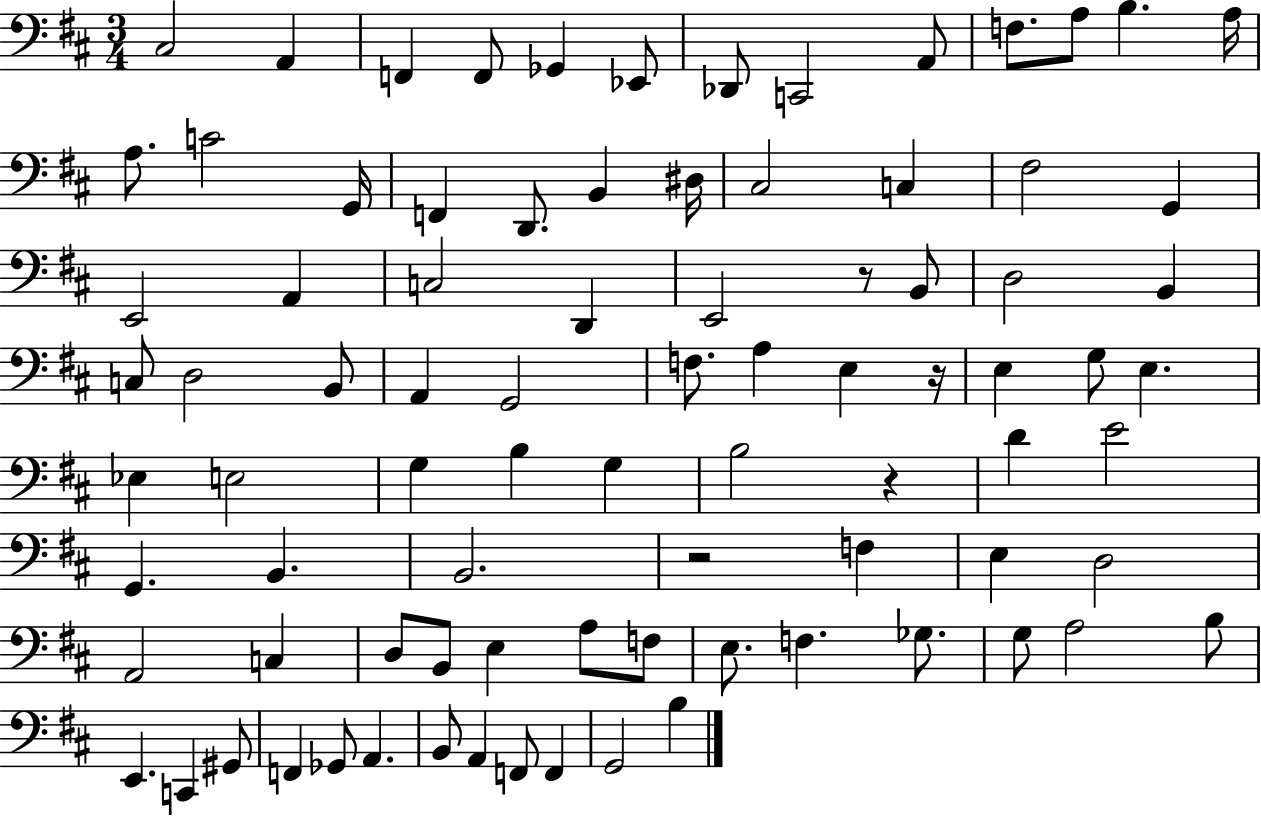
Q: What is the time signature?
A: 3/4